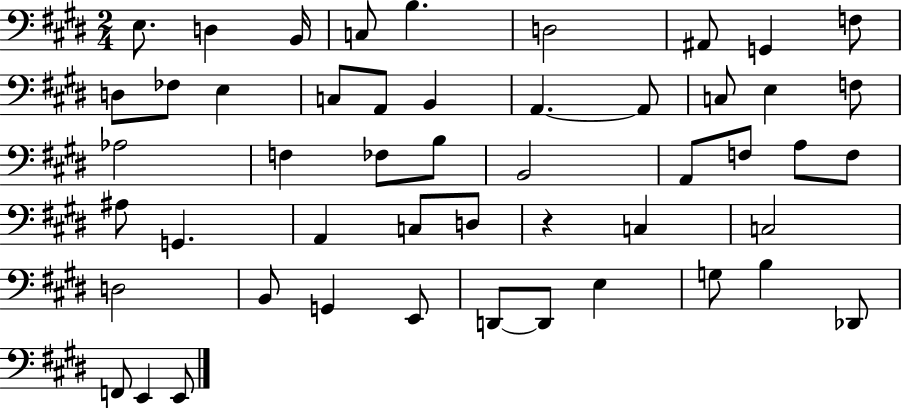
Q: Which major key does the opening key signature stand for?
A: E major